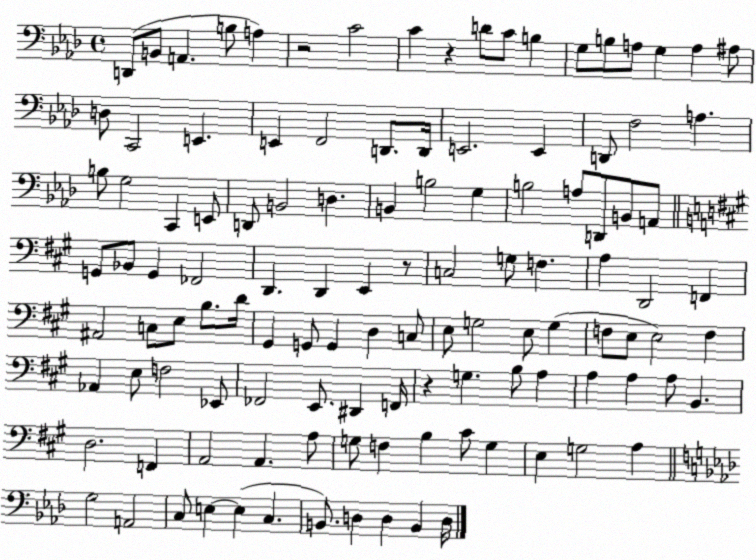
X:1
T:
M:C
L:1/8
K:Ab clef=bass
(=D,, =B,, =A,,3 =B, =A,2) | z4 C4 | C2 z2 =D C =B,2 | G, =B, =A, G,2 =A,2 ^A, |
=D, C,,4 =E,,3 | =E,,2 F,,4 =D,,3/2 =D,,/2 | =E,,6 =E,,2 | =D,, F,4 =A,3 |
=B, G,4 C,,2 =E,, | =D,, =B,,4 =D,3 | =B,,2 =B,4 G,2 | =B,4 =A, =D,, =B,, =A,, ||
K:A clef=bass
=G,, _B,, =G,,2 _F,,4 | D,,3 D,,2 E,,2 z | =C,4 =G, =F,3 | A,2 D,,4 =F,,2 |
^A,,4 =C, E, B,3/2 D/2 | G,,2 =G,, =G,,2 D,2 =C, | E, =G,4 E, (=G,2 | =F, E, E,4) =F,2 |
_A,,2 E, =F,4 _E,, | _F,,4 E,,3/2 ^D,,2 =F,,/2 | z2 =G,3 B, A,2 | A,2 A,2 A, B,,3 |
D,6 =F,,2 | A,,4 A,,3 A, | =G, =F,2 B,2 C =G,2 | E,2 =G,4 A,2 ||
K:Fm clef=bass
G,4 =A,,4 | C, =E,2- (=E,2 C,3 | =B,,3/2) =D,2 =D,2 =B,,2 =D,/2 |]